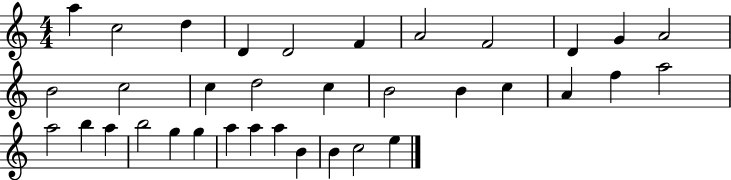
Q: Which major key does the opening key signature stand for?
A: C major